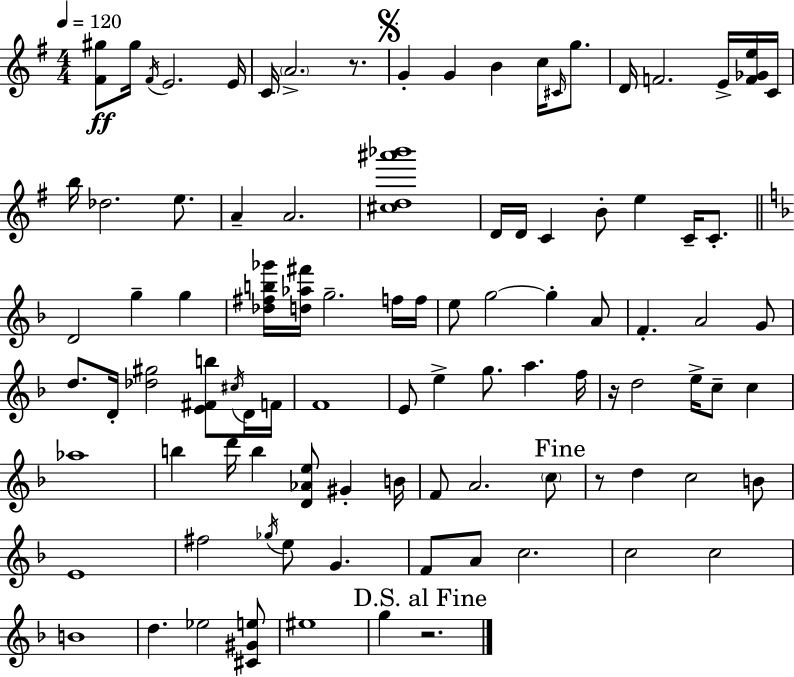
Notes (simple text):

[F#4,G#5]/e G#5/s {F#4/s} E4/h. E4/s C4/s A4/h. R/e. G4/q G4/q B4/q C5/s {C#4/s} G5/e. D4/s F4/h. E4/s [F4,Gb4,E5]/s C4/s B5/s Db5/h. E5/e. A4/q A4/h. [C#5,D5,A#6,Bb6]/w D4/s D4/s C4/q B4/e E5/q C4/s C4/e. D4/h G5/q G5/q [Db5,F#5,B5,Gb6]/s [D5,Ab5,F#6]/s G5/h. F5/s F5/s E5/e G5/h G5/q A4/e F4/q. A4/h G4/e D5/e. D4/s [Db5,G#5]/h [E4,F#4,B5]/e {C#5/s} D4/s F4/s F4/w E4/e E5/q G5/e. A5/q. F5/s R/s D5/h E5/s C5/e C5/q Ab5/w B5/q D6/s B5/q [D4,Ab4,E5]/e G#4/q B4/s F4/e A4/h. C5/e R/e D5/q C5/h B4/e E4/w F#5/h {Gb5/s} E5/e G4/q. F4/e A4/e C5/h. C5/h C5/h B4/w D5/q. Eb5/h [C#4,G#4,E5]/e E#5/w G5/q R/h.